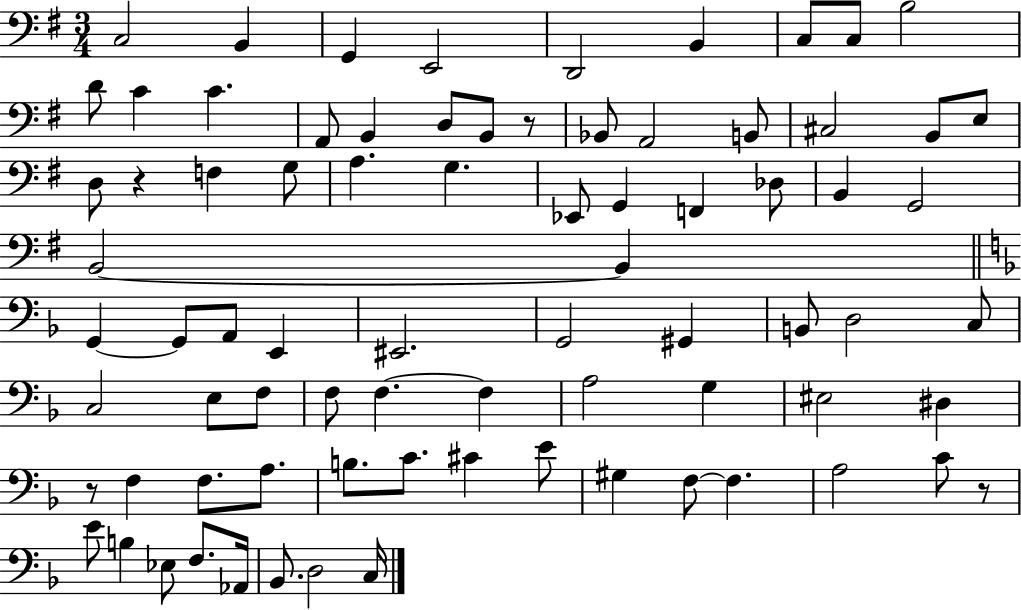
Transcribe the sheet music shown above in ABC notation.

X:1
T:
M:3/4
L:1/8
K:G clef=bass
C,4 B,,2 | G,,2 E,,4 | D,,4 B,,2 | C, C, B,4 |
D C2 C3 | A,, B,,2 D, B,, z | _B,, A,,4 =B,, | ^C,4 B,, E, |
D, z2 =F,2 G, | A,3 G,3 | _E,, G,,2 =F,,2 _D, | B,,2 G,,4 |
B,,4- B,,2 ||
K:F clef=bass
G,,2- G,, A,, E,,2 | ^E,,6 | G,,4 ^G,,2 | =B,, D,4 C, |
C,4 E, F, | F, F,3- F,2 | A,4 G,2 | ^E,4 ^D,2 |
z F,2 F,3/2 A,3/2 | =B,3/2 C3/2 ^C2 E | ^G,2 F,- F,3 | A,4 C z |
E =B,2 _E, F,3/2 _A,,/2 | B,,3/2 D,4 C,/2 |]